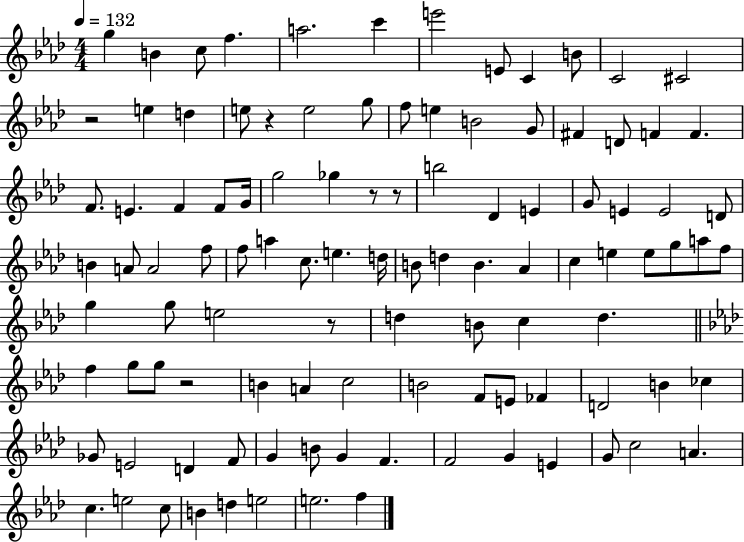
G5/q B4/q C5/e F5/q. A5/h. C6/q E6/h E4/e C4/q B4/e C4/h C#4/h R/h E5/q D5/q E5/e R/q E5/h G5/e F5/e E5/q B4/h G4/e F#4/q D4/e F4/q F4/q. F4/e. E4/q. F4/q F4/e G4/s G5/h Gb5/q R/e R/e B5/h Db4/q E4/q G4/e E4/q E4/h D4/e B4/q A4/e A4/h F5/e F5/e A5/q C5/e. E5/q. D5/s B4/e D5/q B4/q. Ab4/q C5/q E5/q E5/e G5/e A5/e F5/e G5/q G5/e E5/h R/e D5/q B4/e C5/q D5/q. F5/q G5/e G5/e R/h B4/q A4/q C5/h B4/h F4/e E4/e Fb4/q D4/h B4/q Cb5/q Gb4/e E4/h D4/q F4/e G4/q B4/e G4/q F4/q. F4/h G4/q E4/q G4/e C5/h A4/q. C5/q. E5/h C5/e B4/q D5/q E5/h E5/h. F5/q